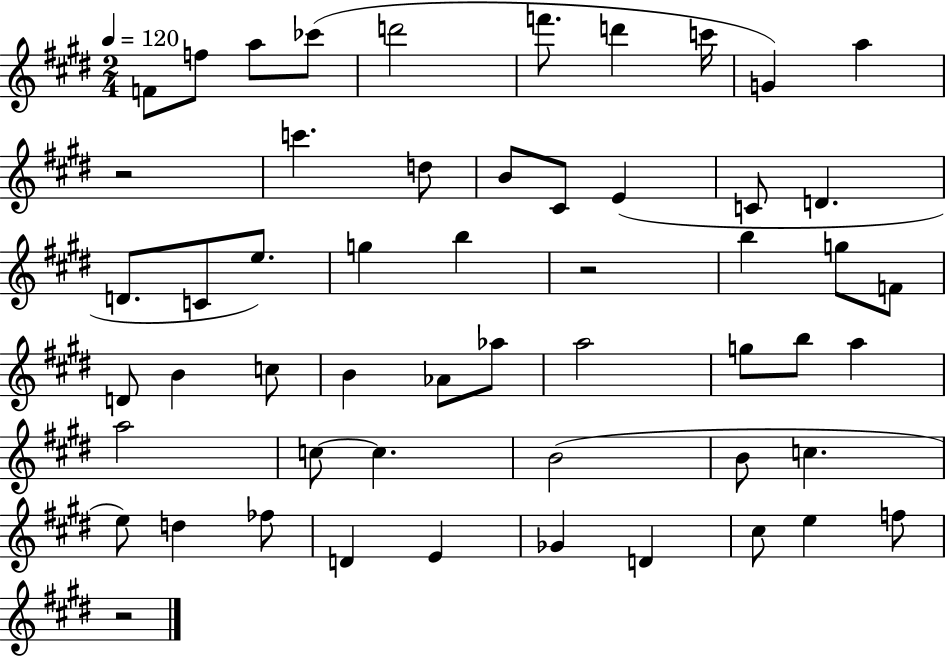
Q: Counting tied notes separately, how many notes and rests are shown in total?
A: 54